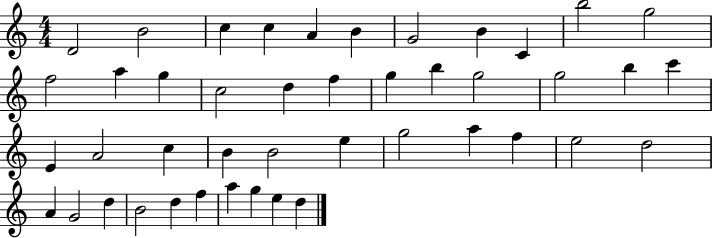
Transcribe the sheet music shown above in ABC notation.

X:1
T:
M:4/4
L:1/8
K:C
D4 B4 | c2 c2 A2 B2 | G4 B2 C2 | b4 g4 |
f4 a2 g2 | c4 d2 f2 | g2 b2 g4 | g4 b2 c'2 |
E2 A4 c2 | B2 B4 e2 | g4 a2 f2 | e4 d4 |
A2 G4 d2 | B4 d2 f2 | a2 g2 e2 d2 |]